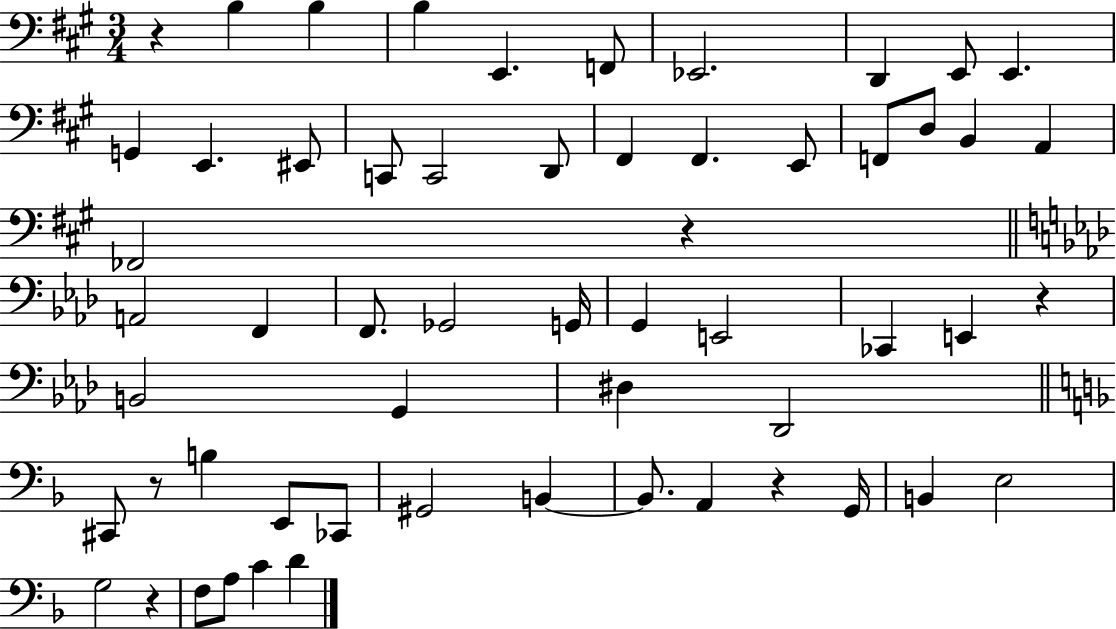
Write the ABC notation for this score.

X:1
T:
M:3/4
L:1/8
K:A clef=bass
z2 B,2 B,2 | B,2 E,,3 =F,, | _E,,6 | D,,2 E,, E,,3 |
=G,,2 E,,3 ^E,, | =C,, =C,,4 D,, | F,,2 F,,3 E,, | =F,, D, B,,2 A,,2 |
_F,,4 z2 ||
K:Ab clef=bass
=A,,4 F,,2 | F,,3/2 _G,,4 =G,,/2 | G,,2 =E,,4 | _C,,2 =E,,2 z2 |
=B,,4 G,,2 | ^D,2 _D,,4 ||
K:F clef=bass
^C,, z =B,2 E,, _C,, | ^G,,4 =B,,2- | =B,,3/2 A,,2 z2 G,,/2 | =B,,2 E,4 |
G,4 z2 | F, A, C2 D2 |]